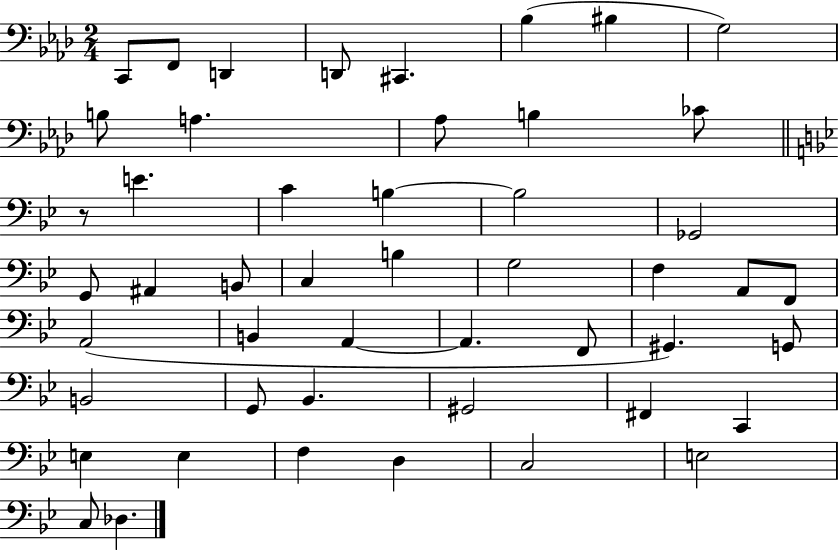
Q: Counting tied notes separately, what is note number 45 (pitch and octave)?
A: C3